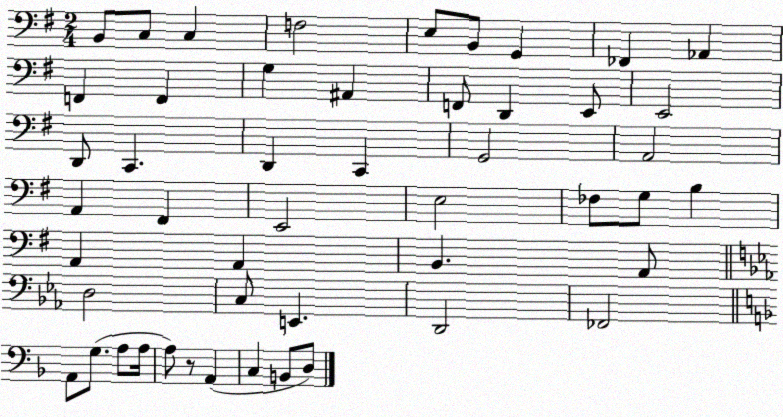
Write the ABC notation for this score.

X:1
T:
M:2/4
L:1/8
K:G clef=bass
B,, C, C,2 | =F,4 | E, B,, G,,2 | _F,,2 _A,,2 |
=F,,2 =F,,2 | G,2 ^A,,2 | =F,, D,,2 E,, | E,,4 |
D,, C,,3 | D,,2 C,,2 | G,,4 | A,,4 |
A,,2 F,,2 | E,,4 | E,4 | _F, G, B,2 |
A,,2 A,,2 | B,,3 A,, ||
K:Eb clef=bass
D,4 | C, =E,,3 | D,,4 | _F,,4 ||
K:Dm clef=bass
A,, (G,3/2 A, A,/2 | A,) z (A,,2 | C,2 =B,, D,) |]